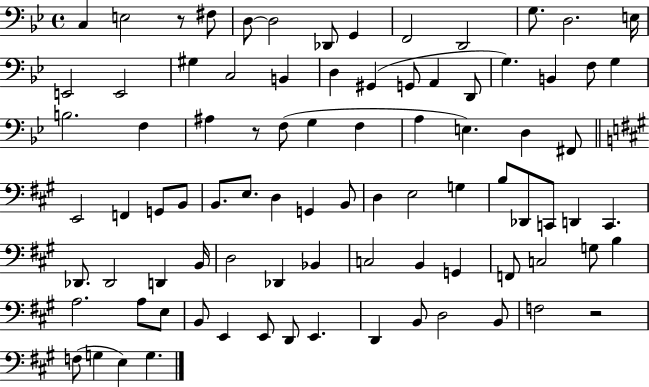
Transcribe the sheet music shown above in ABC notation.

X:1
T:
M:C
L:1/8
K:Bb clef=bass
C,2 =E,4 z ^F, | D,- D,4 _D,, G,,2 | F,,4 D,,4 | G,3/2 D,6 =E,/2 |
=E,,4 =E,,4 | ^G,2 C,4 =B,,2 | D,2 (^G,,2 =G,, A,,2 D,, | G,3) =B,,2 F, G,2 |
=B,6 F,2 | ^A,2 z (F, G,2 F,2 | A,2 =E,3) D,2 ^F,, ||
K:A clef=bass
E,,4 =F,,2 =G,, B,, | B,,3/2 E,3/2 D,2 =G,,2 B,, | D,2 E,4 =G,2 | B, _D,, =C,, =D,,2 =C,,3 |
_D,,3/2 _D,,4 =D,,2 B,,/2 | D,4 _D,,2 _B,,2 | =C,4 B,,2 =G,,2 | =F,, =C,4 =G, B,2 |
A,6 A, E, | B,, E,,2 E,, D,, E,,3 | D,,2 B,, D,4 B,, | =F,4 z4 |
(=F, =G,2 E,2) =G,3 |]